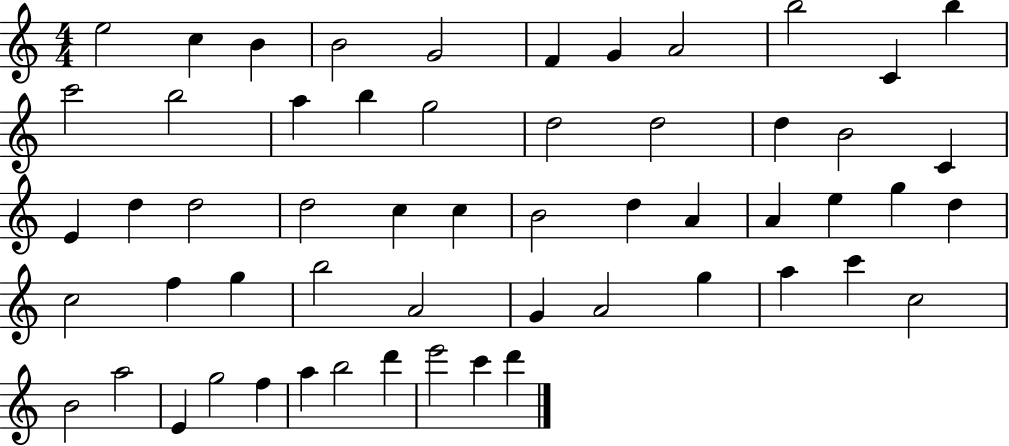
X:1
T:
M:4/4
L:1/8
K:C
e4 c2 B2 | B4 G4 | F2 G2 A4 | b4 C2 b2 |
c'4 b4 | a2 b2 g4 | d4 d4 | d2 B4 C2 |
E2 d2 d4 | d4 c2 c2 | B4 d2 A2 | A2 e2 g2 d2 |
c4 f2 g2 | b4 A4 | G2 A4 g2 | a2 c'2 c4 |
B4 a4 | E2 g4 f2 | a2 b4 d'2 | e'4 c'2 d'2 |]